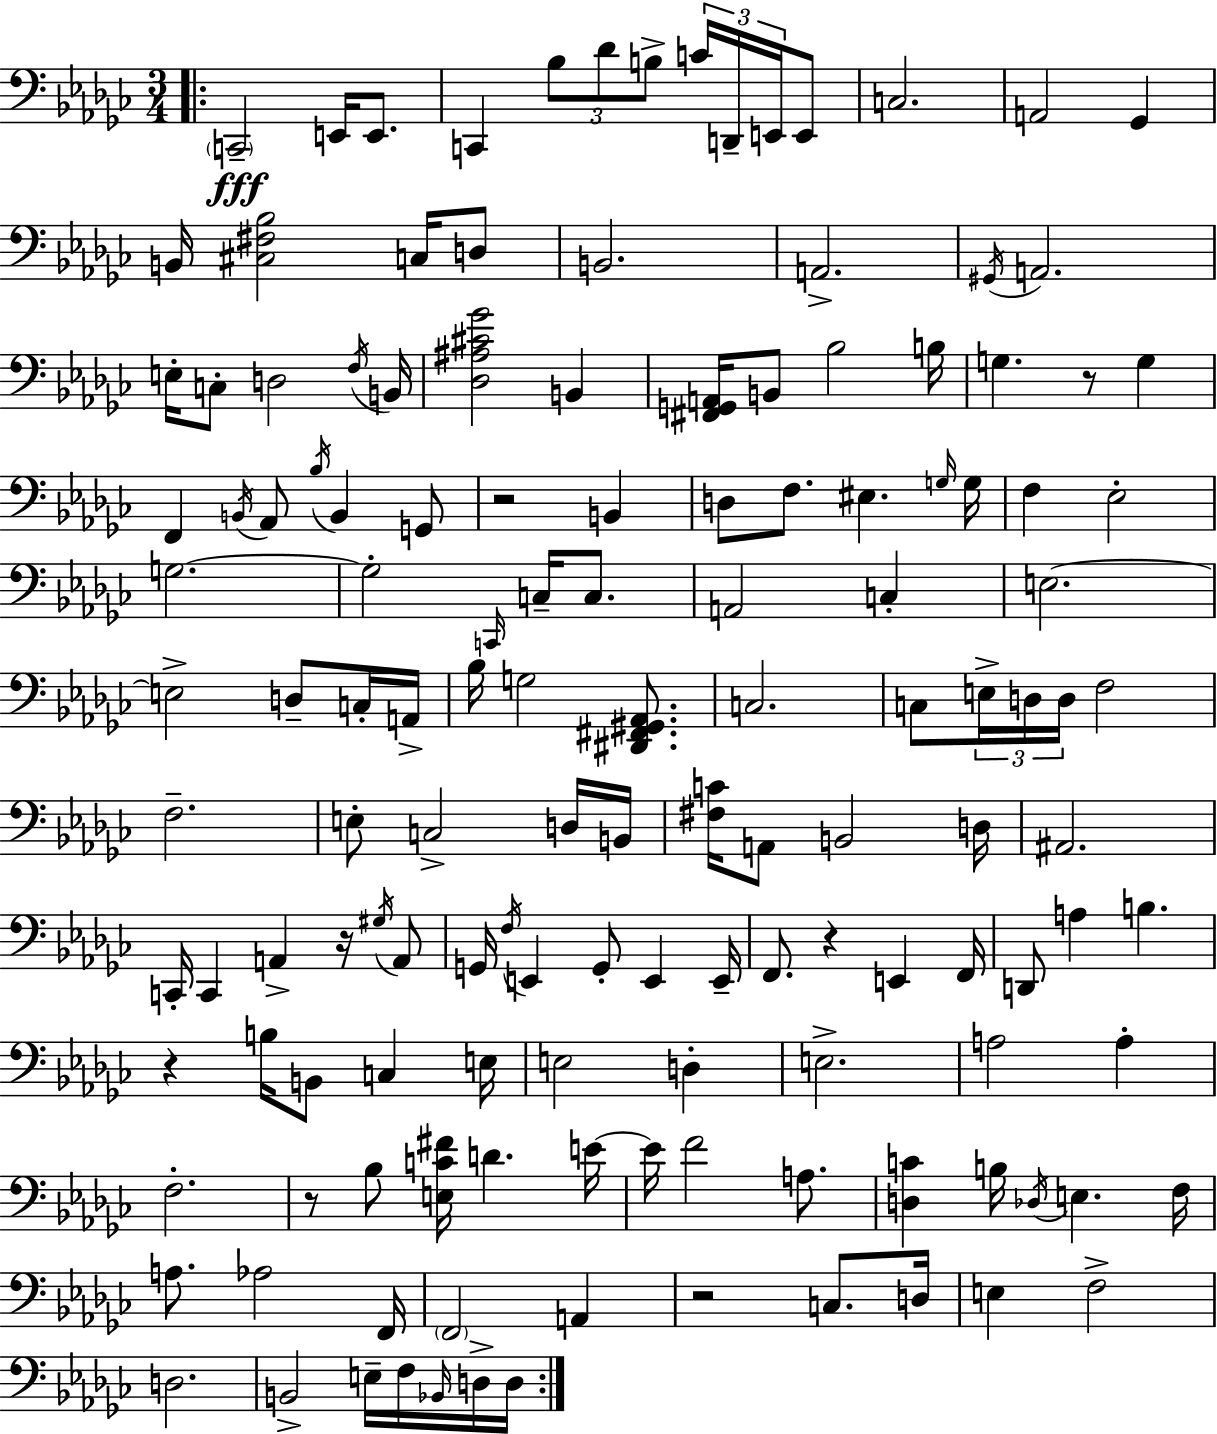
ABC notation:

X:1
T:
M:3/4
L:1/8
K:Ebm clef=bass
|: !fff!!tenuto!=C,,4 =E,,/2 =E,,3/2 | =C,,2 (3B, D !accent!=B, (3=C/2 !tenuto!=D,,/2 =E,,/2 =E,, | =C,6 | =A,,4 G,,2 |
=B,,/2 [^C,^F,_B,]4 =C,/2 =D, | =B,,6 | !accent!=A,,6 | {/^G,,/2} =A,,6 |
.=E,/2 .=C, =D,4 {/F,/2} =B,,/2 | [D,^A,^CG]4 =B,,2 | [^F,,=G,,=A,,]/2 =B,, _B,4 =B,/2 | =G,3 z =G,2 |
F,,2 {/=B,,/2} A,, {/_B,/2} =B,,2 =G,, | z4 =B,,2 | =D, F,3/2 ^E,3 {=G,/2} =G,/2 | F,2 .E,4 |
=G,6- | .=G,4 {=C,,/2} !tenuto!=C,/2 =C,3/2 | =A,,4 .=C,2 | =E,6- |
!accent!=E,4 !tenuto!=D, .=C,/2 !accent!=A,,/2 | B,/2 =G,4 [^D,,^F,,^G,,A,,]3/2 | =C,6 | =C, (3!accent!=E,/2 =D,/2 =D,/2 F,4 |
!tenuto!F,6 | .=E, !accent!=C,4 =D,/2 =B,,/2 | [^F,=C]/2 =A,, =B,,4 =D,/2 | ^A,,6 |
.=C,,/2 =C,,2 !accent!=A,,2 z/2 {/^G,/2} =A,, | =G,,/2 {/F,/2} =E,,2 .=G,, =E,,2 !tenuto!=E,,/2 | F,,3/2 z2 =E,,2 F,,/2 | =D,, =A,2 =B,3 |
z2 =B,/2 =B,, =C,2 =E,/2 | =E,4 .=D,2 | !accent!=E,6 | =A,4 .=A,2 |
.F,6 | z B, [=E,=C^F]/2 =D3 =E/2- | =E/2 F4 =A,3/2 | [=D,=C]2 =B,/2 {/_D,/2} =E,3 F,/2 |
=A,3/2 _A,4 F,,/2 | F,,4 =A,,2 | z4 =C,3/2 =D,/2 | =E,2 !accent!F,4 |
=D,6 | !accent!=B,,4 !tenuto!=E,/2 F,/2 {_B,,/2} !accent!=D,/2 =D,/2 :|